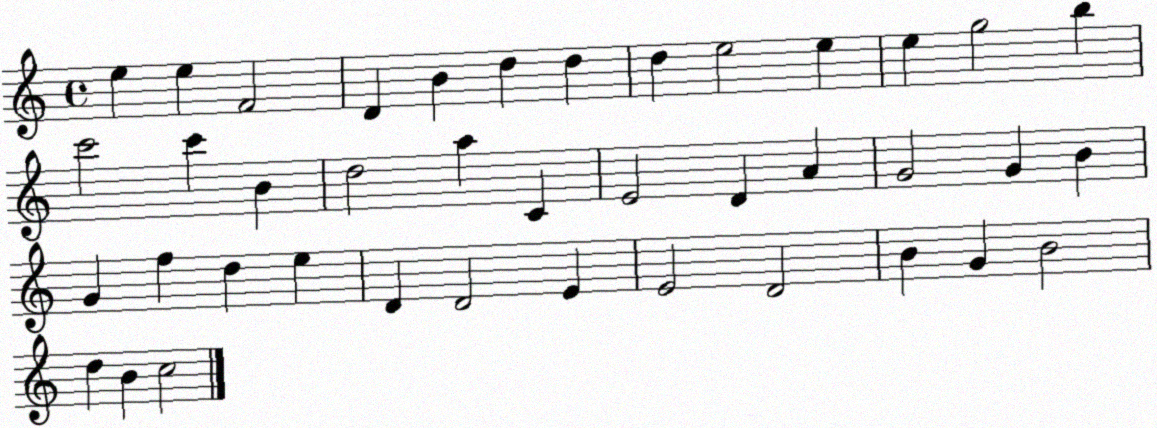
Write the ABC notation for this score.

X:1
T:
M:C
L:1/8
K:C
e2 e2 F4 | D2 B2 d2 d2 | d2 e4 e2 | e2 g4 b2 |
c'4 c'2 B2 | d4 a2 C2 | E4 D2 A2 | G4 G2 B2 |
G2 f2 d2 e2 | D2 D4 E2 | E4 D4 | B2 G2 B4 |
d2 B2 c4 |]